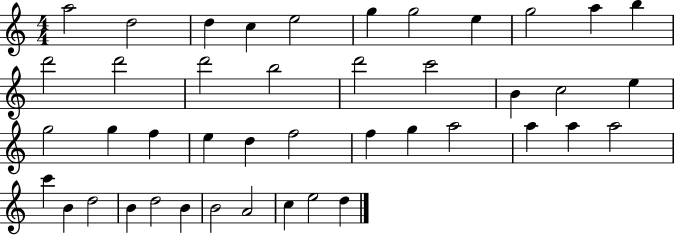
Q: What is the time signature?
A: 4/4